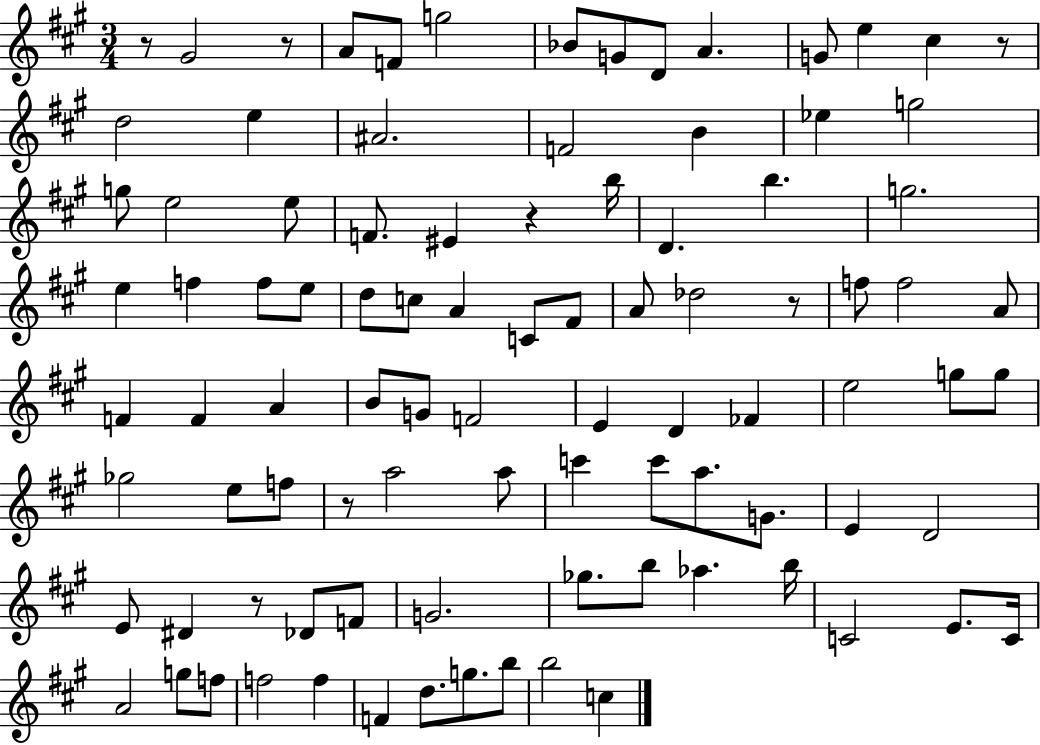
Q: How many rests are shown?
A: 7